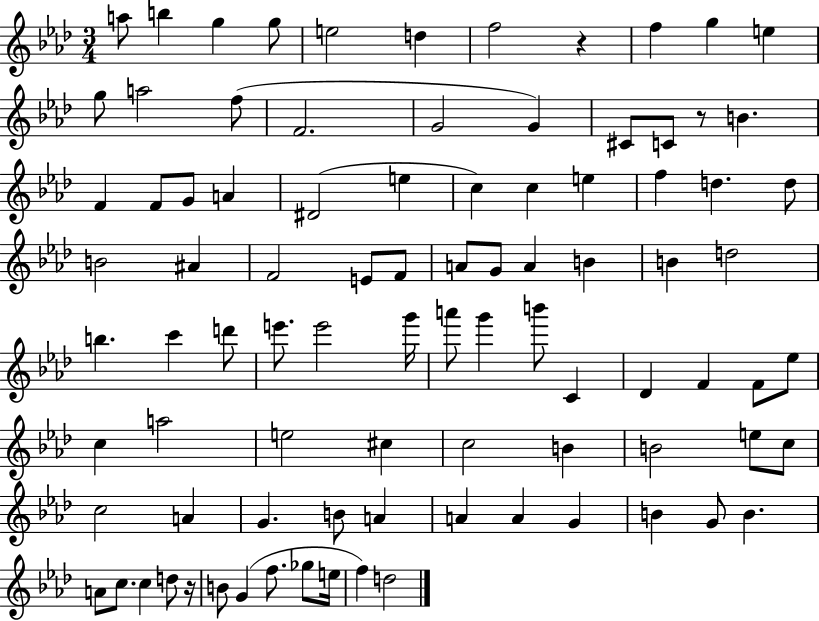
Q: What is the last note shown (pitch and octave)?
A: D5